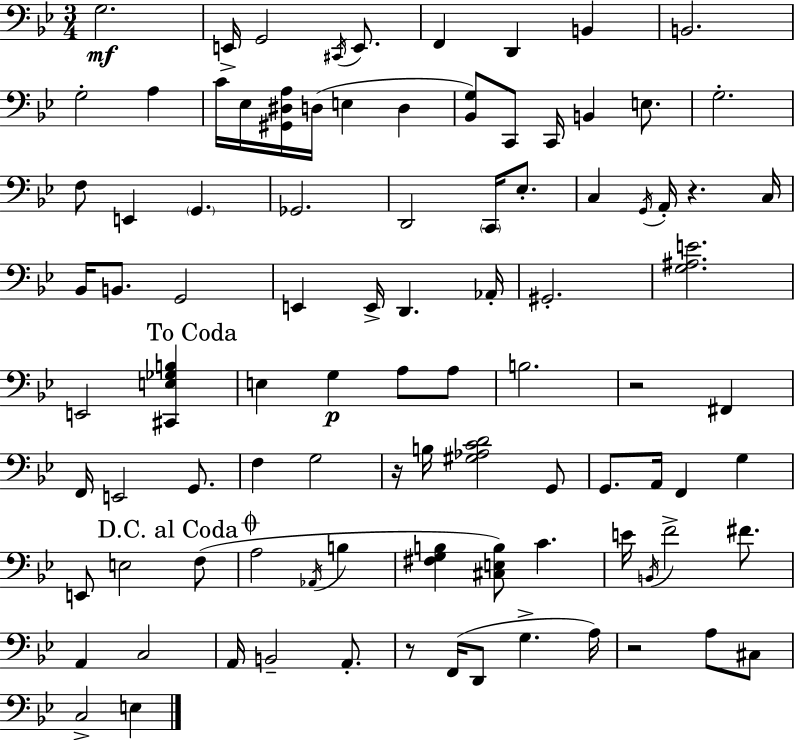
{
  \clef bass
  \numericTimeSignature
  \time 3/4
  \key g \minor
  g2.\mf | e,16-> g,2 \acciaccatura { cis,16 } e,8. | f,4 d,4 b,4 | b,2. | \break g2-. a4 | c'16 ees16 <gis, dis a>16 d16( e4 d4 | <bes, g>8) c,8 c,16 b,4 e8. | g2.-. | \break f8 e,4 \parenthesize g,4. | ges,2. | d,2 \parenthesize c,16 ees8.-. | c4 \acciaccatura { g,16 } a,16-. r4. c16 | \break bes,16 b,8. g,2 | e,4 e,16-> d,4. aes,16-. | gis,2.-. | <g ais e'>2. | \break e,2 <cis, e ges b>4 | \once \override Score.RehearsalMark.break-visibility = #begin-of-line-invisible \once \override Score.RehearsalMark.self-alignment-X = #RIGHT \mark "To Coda" e4 g4\p a8 a8 | b2. | r2 fis,4 | \break f,16 e,2 g,8. | f4 g2 | r16 b16 <gis aes c' d'>2 g,8 | g,8. a,16 f,4 g4 | \break e,8 e2 f8( | \once \override Score.RehearsalMark.break-visibility = #begin-of-line-invisible \once \override Score.RehearsalMark.self-alignment-X = #RIGHT \mark "D.C. al Coda" <>^\markup { \musicglyph "scripts.coda" } a2 \acciaccatura { aes,16 } b4 | <fis g b>4 <cis e b>8) c'4. | e'16 \acciaccatura { b,16 } f'2-> fis'8. | \break a,4 c2 | a,16 b,2-- a,8.-. | r8 f,16( d,8 g4.-> a16) | r2 a8 cis8 | \break c2-> e4 | \bar "|."
}